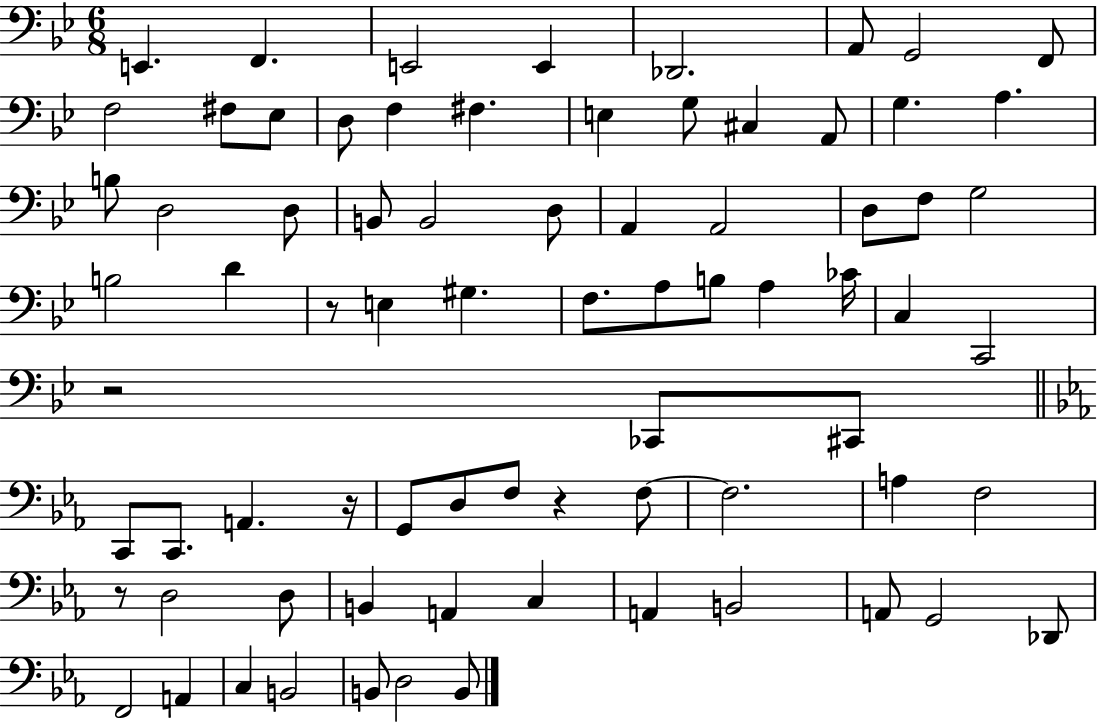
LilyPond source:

{
  \clef bass
  \numericTimeSignature
  \time 6/8
  \key bes \major
  e,4. f,4. | e,2 e,4 | des,2. | a,8 g,2 f,8 | \break f2 fis8 ees8 | d8 f4 fis4. | e4 g8 cis4 a,8 | g4. a4. | \break b8 d2 d8 | b,8 b,2 d8 | a,4 a,2 | d8 f8 g2 | \break b2 d'4 | r8 e4 gis4. | f8. a8 b8 a4 ces'16 | c4 c,2 | \break r2 ces,8 cis,8 | \bar "||" \break \key ees \major c,8 c,8. a,4. r16 | g,8 d8 f8 r4 f8~ | f2. | a4 f2 | \break r8 d2 d8 | b,4 a,4 c4 | a,4 b,2 | a,8 g,2 des,8 | \break f,2 a,4 | c4 b,2 | b,8 d2 b,8 | \bar "|."
}